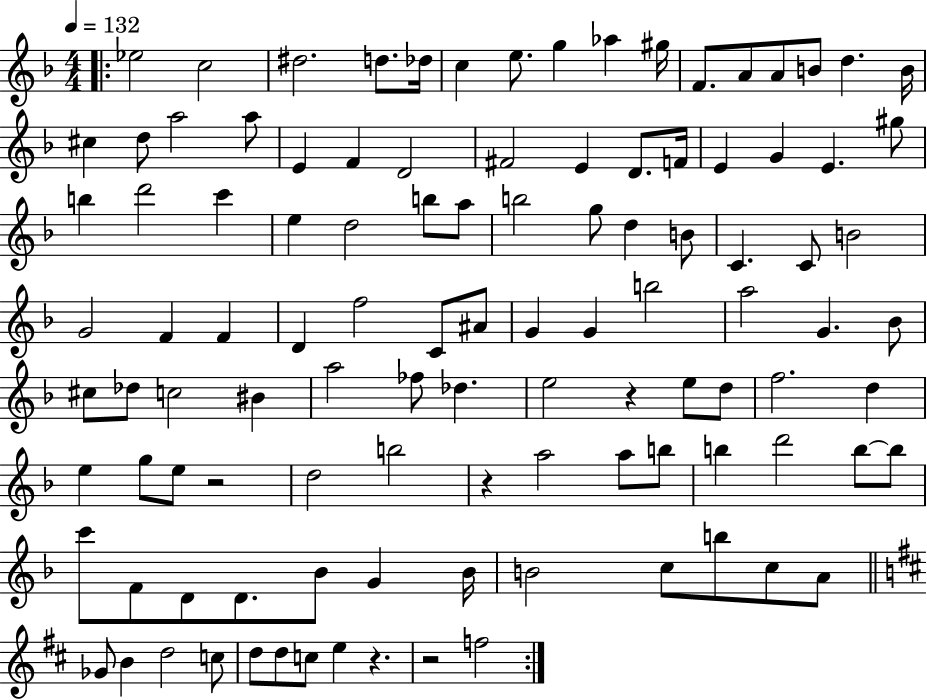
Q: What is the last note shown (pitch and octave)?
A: F5